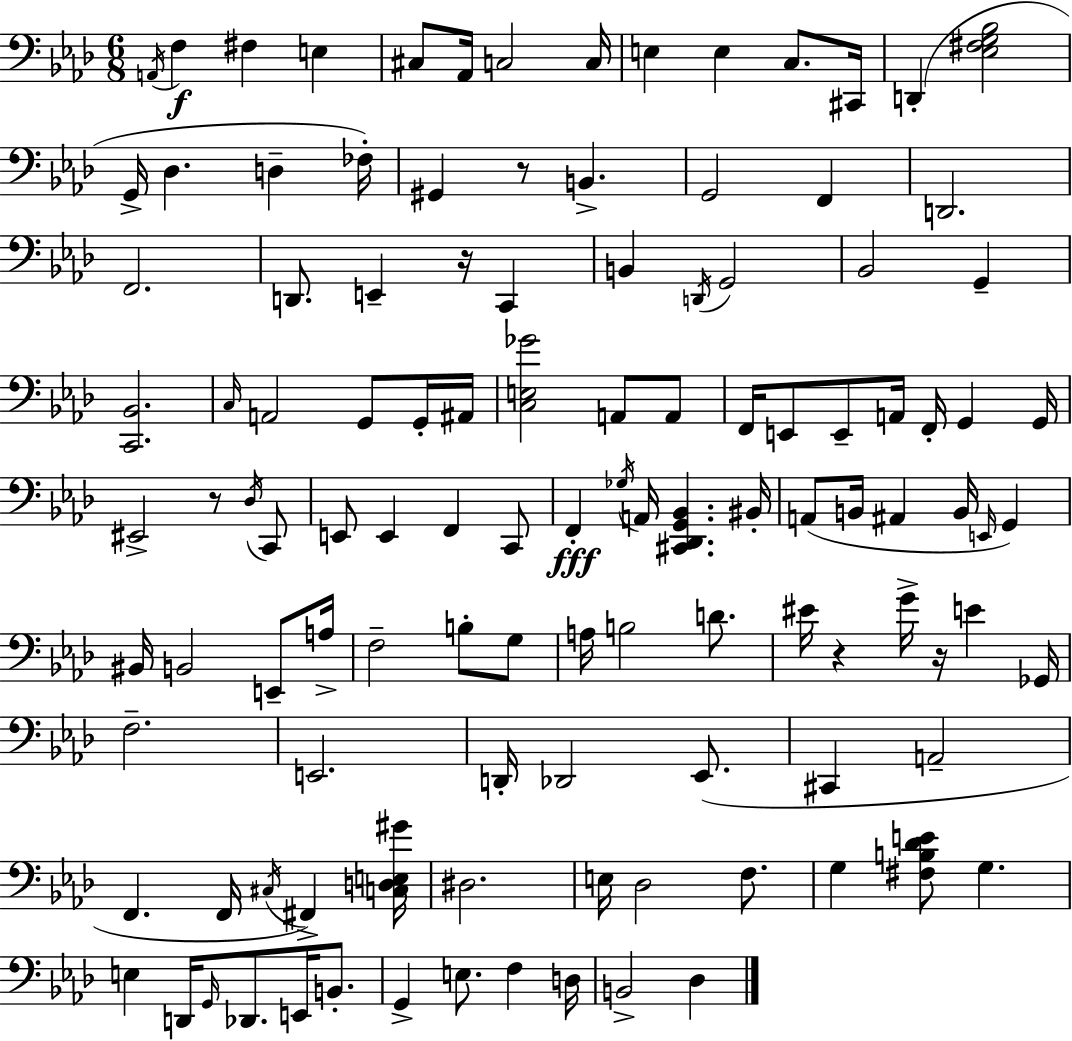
X:1
T:
M:6/8
L:1/8
K:Ab clef=bass
{/=A,,/2} !f!F,2 ^F,2 =E,2 | ^C, A,,/2 =C,4 =C,/2 | =E,2 =E,2 C,3/2 ^C,,/2 | (.=D,,2 [E,^F,G,B,]4 |
!accent!G,,/2 D,3 !tenuto!=D,2 ._F,/2) | ^G,,2 z !accent!=B,,3 | G,,4 F,,2 | =D,,6 |
F,,6 | =D,,3/2 !tenuto!=E,,2 z/2 C,,2 | =B,,2 {/=D,,/2} G,,4 | B,,4 !tenuto!G,,2 |
[C,,B,,]6 | {C,/2} =A,,4 G,, .G,,/2 ^A,,/2 | [C,=E,_G]4 =A,, =A,, | F,,/2 =E,, !tenuto!=E,, =A,,/2 .F,,/2 G,,2 G,,/2 |
!accent!^E,,4 z {/D,/2} C,, | =E,, =E,,2 F,,2 C,, | !fff!.F,,2 {/_G,/2} =A,,/2 [^C,,D,,=G,,B,,]3 .^B,,/2 | (=A,, =B,,/2 ^A,,2 =B,,/2 {=E,,/2} G,,2) |
^B,,/2 =B,,4 !tenuto!=E,, !accent!=A,/2 | !tenuto!F,4 .=B, G, | =A,/2 =B,4 =D3/2 | ^E/2 z2 !accent!G/2 z/2 =E2 _G,,/2 |
!tenuto!F,6 | =E,,6 | .=D,,/2 _D,,4 (E,,3/2 | ^C,,2 !tenuto!=A,,4 |
F,,3 F,,/2 {/^C,/2} !accent!^F,,2) [=C,=D,=E,^G]/2 | ^D,6 | =E,/2 D,4 F,3/2 | G,2 [^F,=B,D=E] G,3 |
=E,2 =D,,/2 {G,,/2} _D,,3/2 =E,,/2 .=B,,3/2 | !accent!G,,2 =E,3/2 F,2 =D,/2 | !accent!=B,,4 D,2 |]